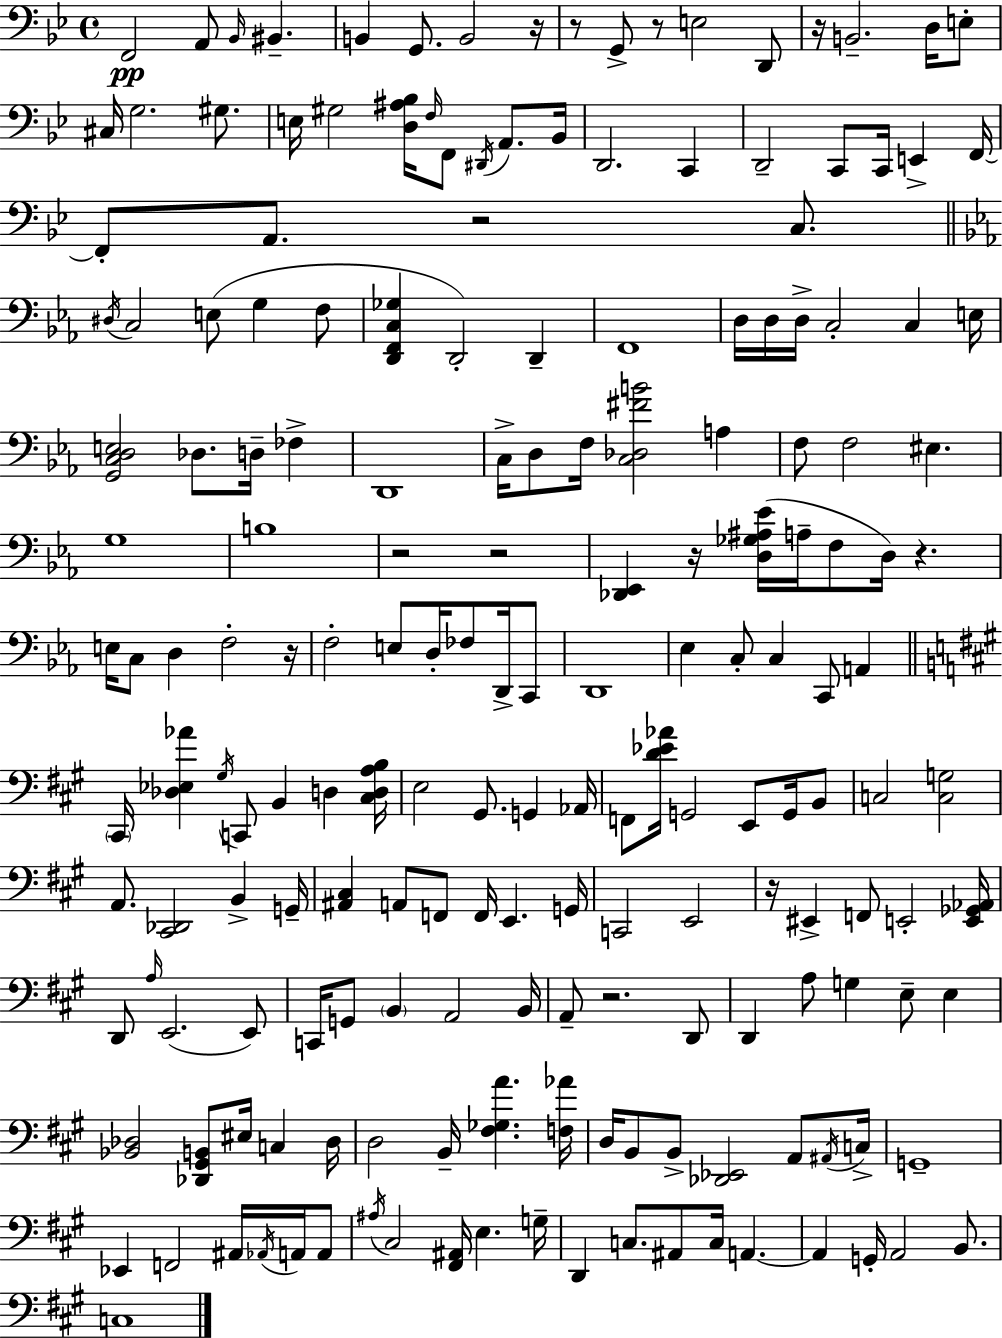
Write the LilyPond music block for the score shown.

{
  \clef bass
  \time 4/4
  \defaultTimeSignature
  \key bes \major
  f,2\pp a,8 \grace { bes,16 } bis,4.-- | b,4 g,8. b,2 r16 | r8 g,8-> r8 e2 d,8 | r16 b,2.-- d16 e8-. | \break cis16 g2. gis8. | e16 gis2 <d ais bes>16 \grace { f16 } f,8 \acciaccatura { dis,16 } a,8. bes,16 | d,2. c,4 | d,2-- c,8 c,16 e,4-> f,16~ | \break f,8-. a,8. r2 c8. | \bar "||" \break \key ees \major \acciaccatura { dis16 } c2 e8( g4 f8 | <d, f, c ges>4 d,2-.) d,4-- | f,1 | d16 d16 d16-> c2-. c4 e16 | \break <g, c d e>2 des8. d16-- fes4-> | d,1 | c16-> d8 f16 <c des fis' b'>2 a4 | f8 f2 eis4. | \break g1 | b1 | r2 r2 | <des, ees,>4 r16 <d ges ais ees'>16( a16-- f8 d16) r4. | \break e16 c8 d4 f2-. r16 | f2-. e8 d16-. fes8 d,16-> c,8 | d,1 | ees4 c8-. c4 c,8 a,4 | \break \bar "||" \break \key a \major \parenthesize cis,16 <des ees aes'>4 \acciaccatura { gis16 } c,8 b,4 d4 <cis d a b>16 | e2 gis,8. g,4 aes,16 | f,8 <d' ees' aes'>16 g,2 e,8 g,16 b,8 | c2 <c g>2 | \break a,8. <cis, des,>2 b,4-> g,16-- | <ais, cis>4 a,8 f,8 f,16 e,4. g,16 | c,2 e,2 | r16 eis,4-> f,8 e,2-. <e, ges, aes,>16 | \break d,8 \grace { a16 }( e,2. e,8) | c,16 g,8 \parenthesize b,4 a,2 b,16 | a,8-- r2. d,8 | d,4 a8 g4 e8-- e4 | \break <bes, des>2 <des, gis, b,>8 eis16 c4 des16 | d2 b,16-- <fis ges a'>4. <f aes'>16 | d16 b,8 b,8-> <des, ees,>2 a,8 \acciaccatura { ais,16 } c16-> | g,1-- | \break ees,4 f,2 ais,16 \acciaccatura { aes,16 } a,16 a,8 | \acciaccatura { ais16 } cis2 <fis, ais,>16 e4. g16-- | d,4 c8. ais,8 c16 a,4.~ | a,4 g,16-. a,2 b,8. | \break c1 | \bar "|."
}